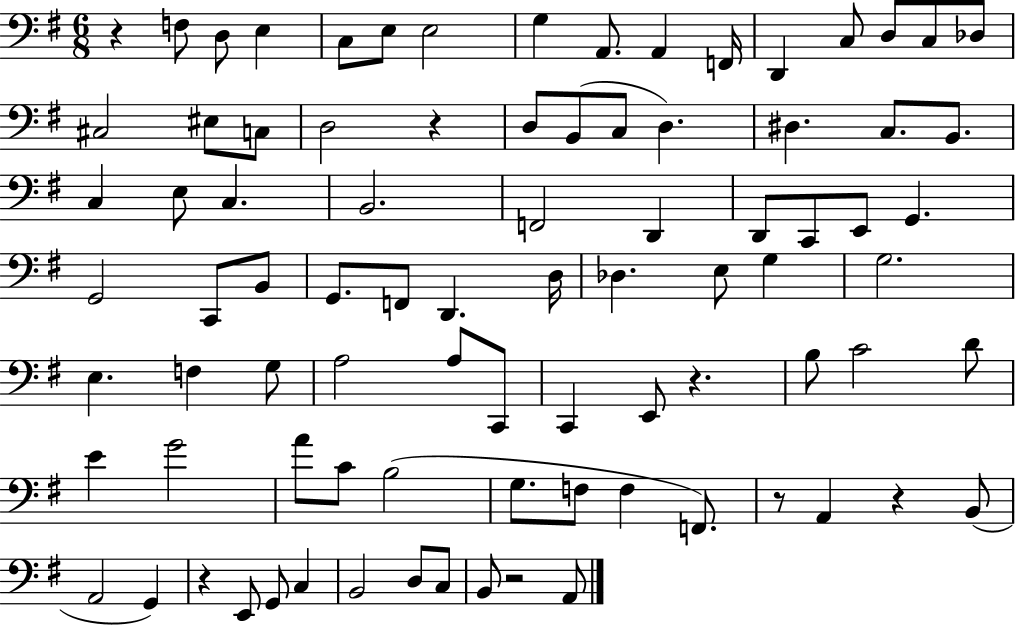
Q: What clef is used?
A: bass